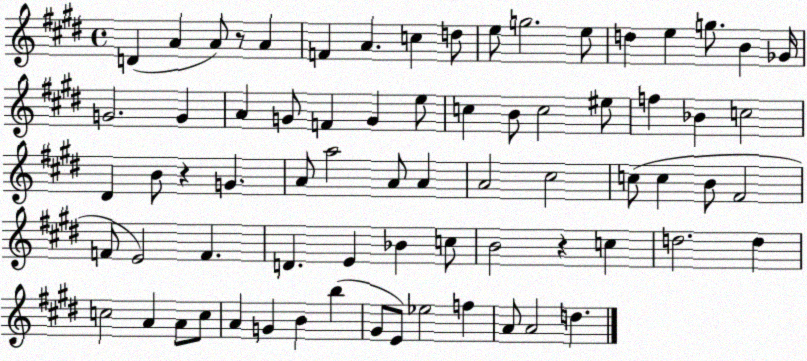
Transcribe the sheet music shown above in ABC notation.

X:1
T:
M:C
L:1/8
K:E
(=D2 A2 A) z A2 | =F2 A3 =c2 =d | e =g6 e | =d2 e2 =g3/2 B2 _G/2 |
=G6 =G2 | A2 =G =F2 =G2 e | =c2 B =c4 ^e | =f2 _B2 =c4 |
D2 B z2 =G3 | A a4 A A2 | A4 c4 | (=c =c2 B F4 |
=F E4) =F3 | =D3 E2 _B2 =c | B4 z2 =c2 | =d6 =d2 |
=c4 A2 A =c | A2 =G2 B2 (b2 | G E) _e4 =f2 | A A4 =d3 |]